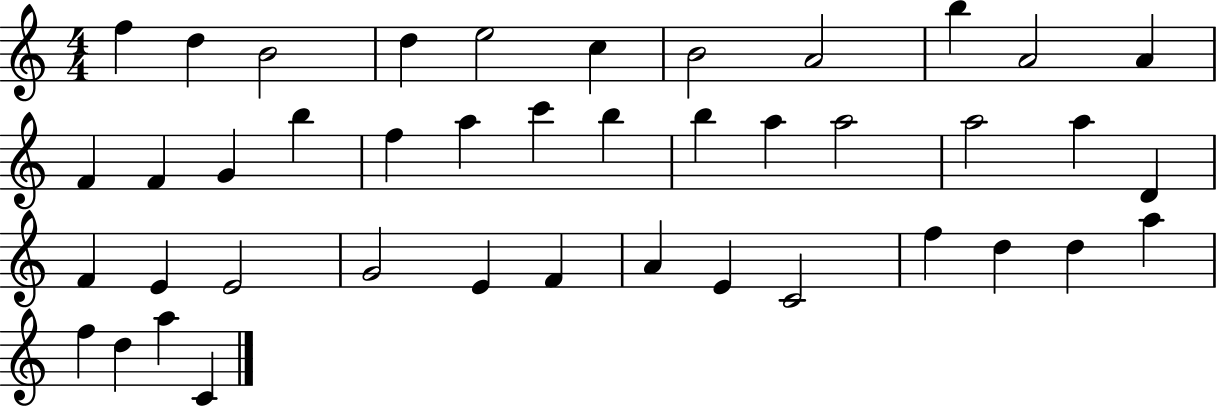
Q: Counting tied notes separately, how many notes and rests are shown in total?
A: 42